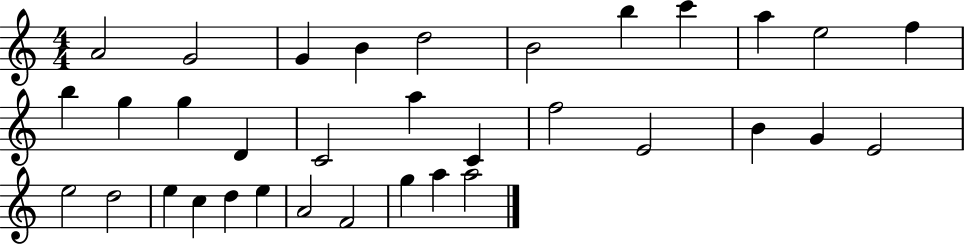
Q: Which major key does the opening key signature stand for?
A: C major